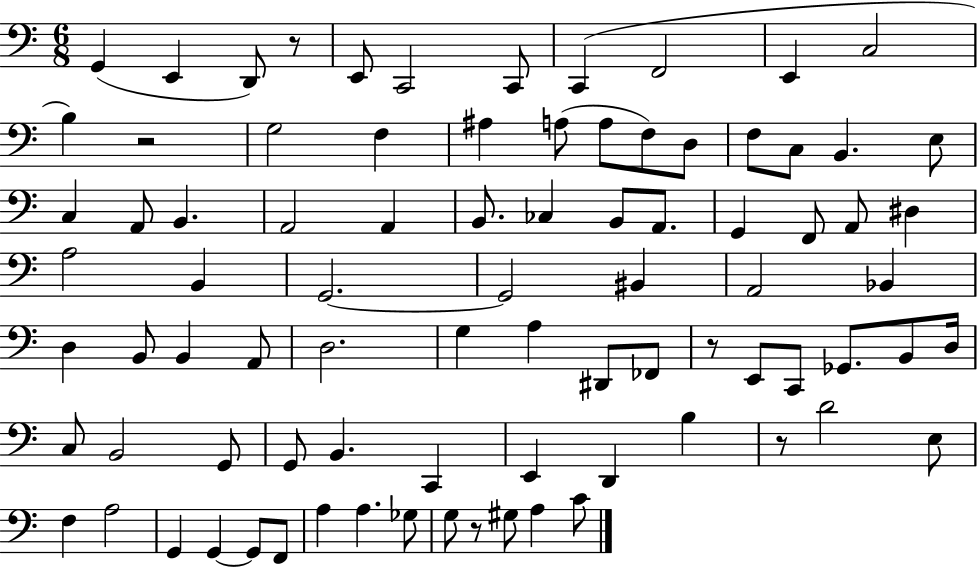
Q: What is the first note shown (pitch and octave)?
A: G2